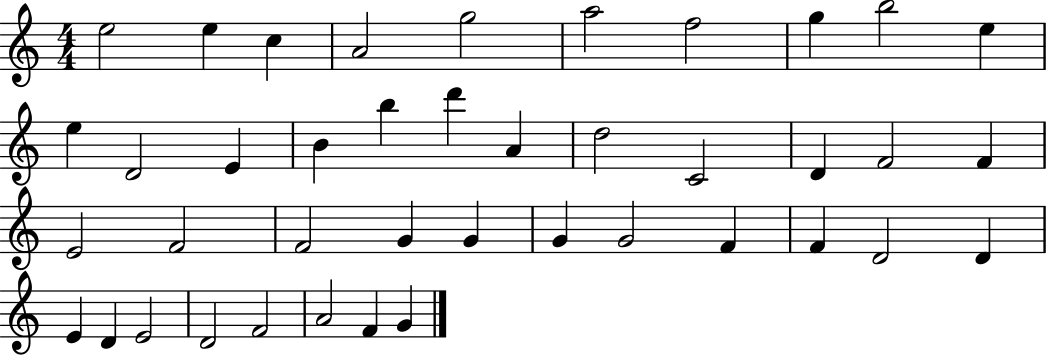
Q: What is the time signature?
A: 4/4